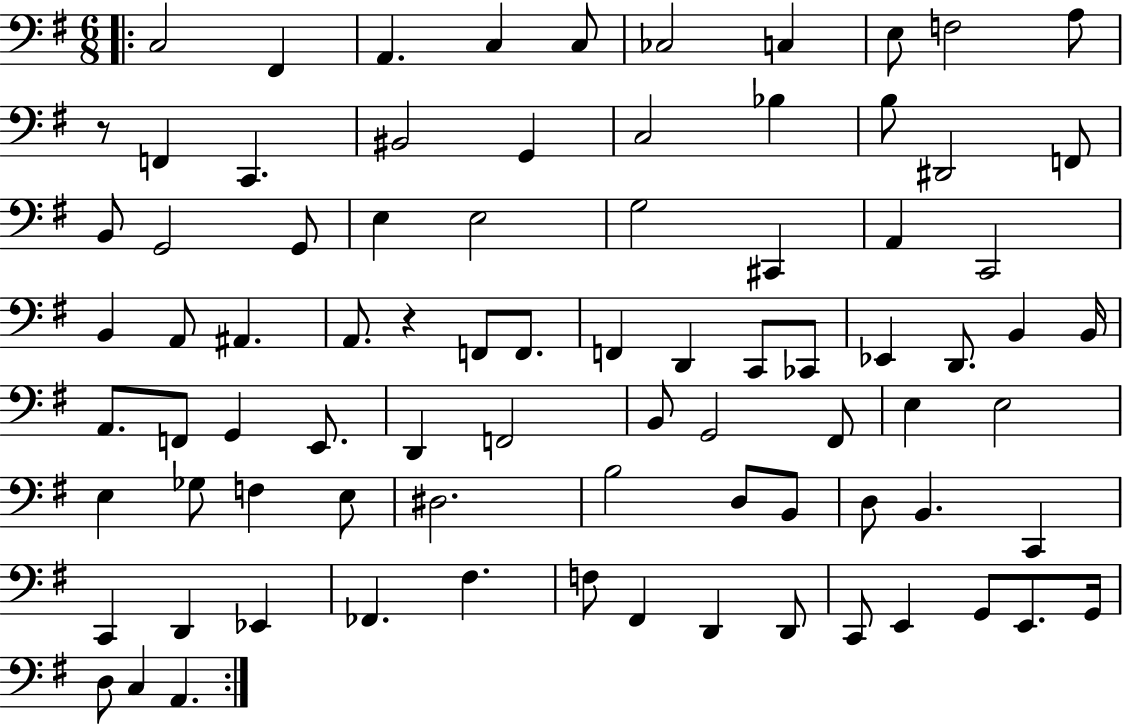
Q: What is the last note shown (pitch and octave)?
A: A2